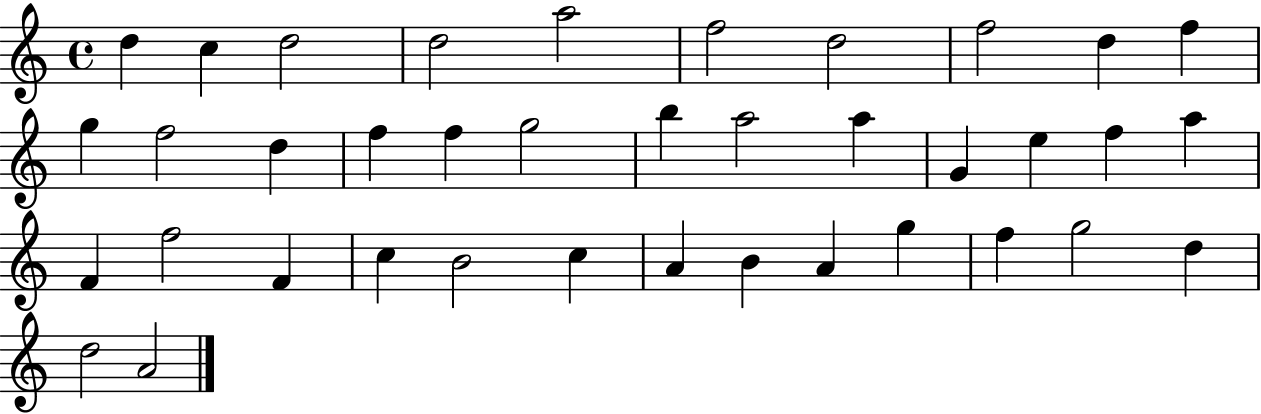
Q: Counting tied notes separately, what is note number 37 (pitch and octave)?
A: D5